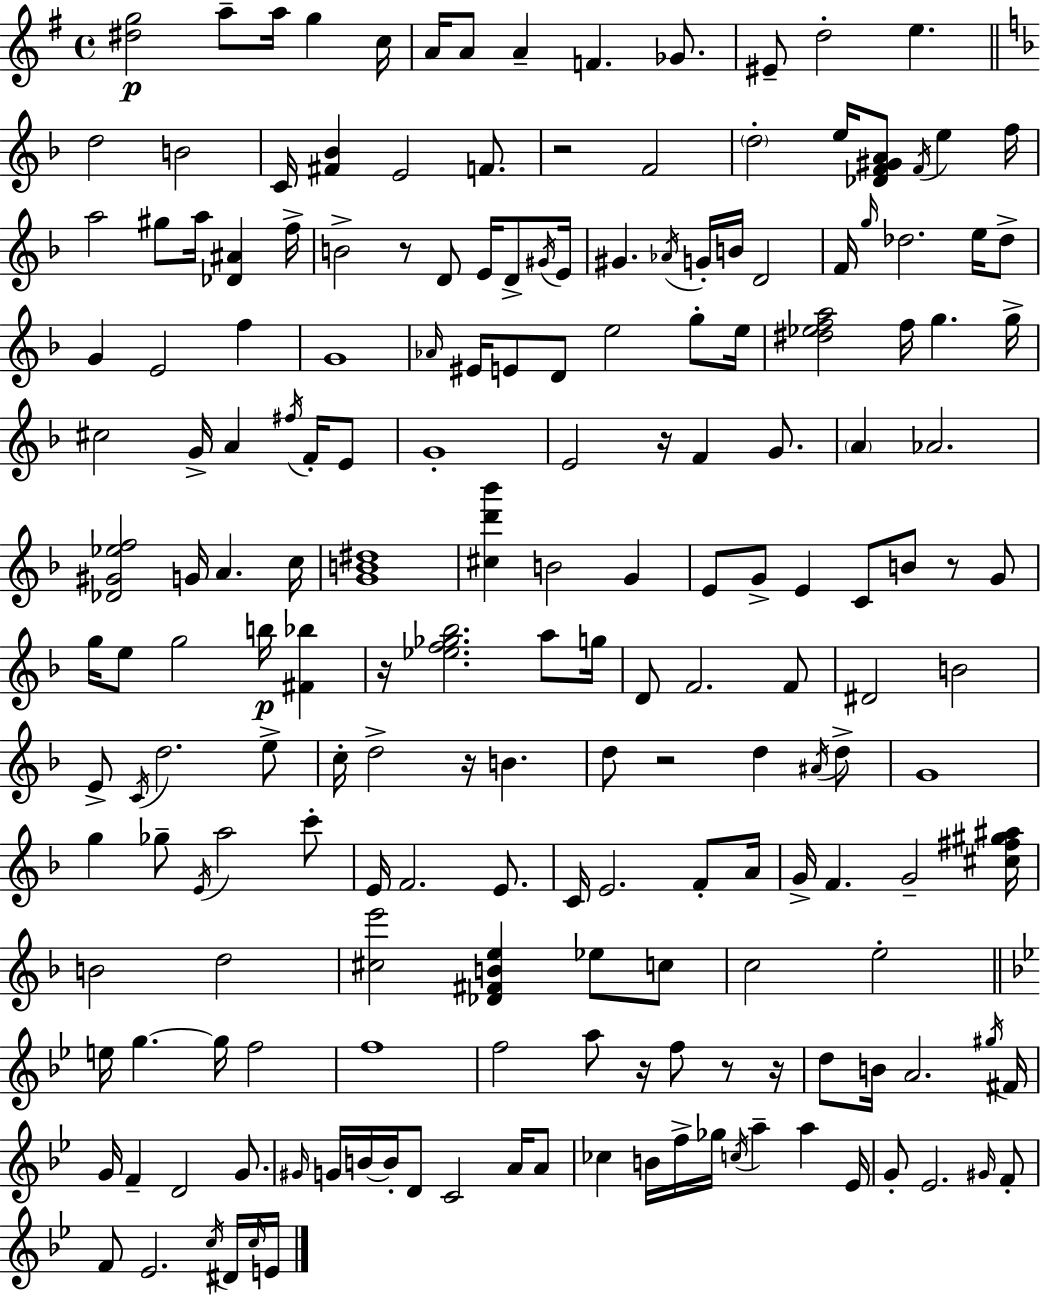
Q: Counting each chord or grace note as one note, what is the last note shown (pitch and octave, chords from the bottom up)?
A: E4